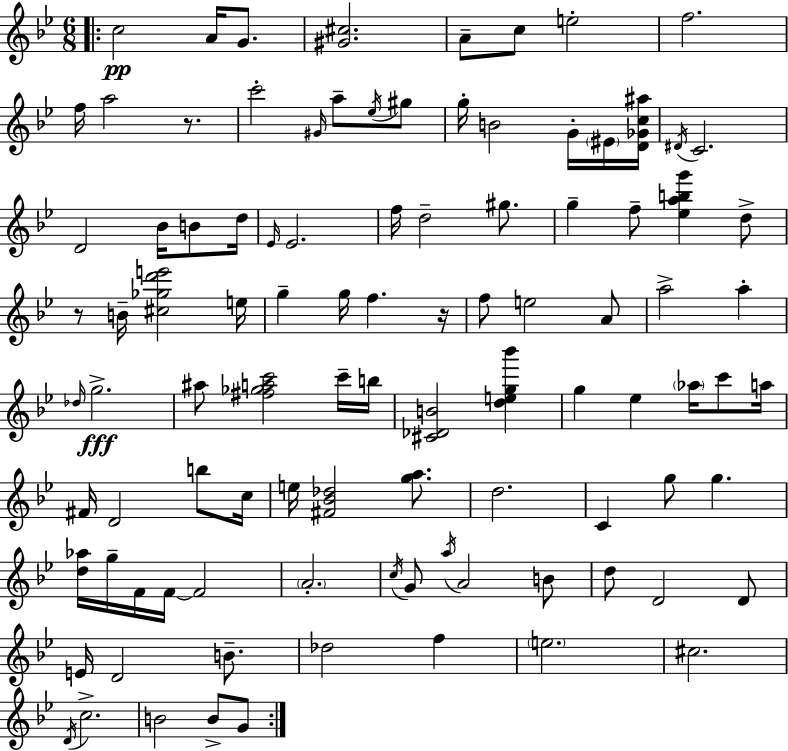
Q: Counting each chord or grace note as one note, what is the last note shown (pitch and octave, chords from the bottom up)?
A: G4